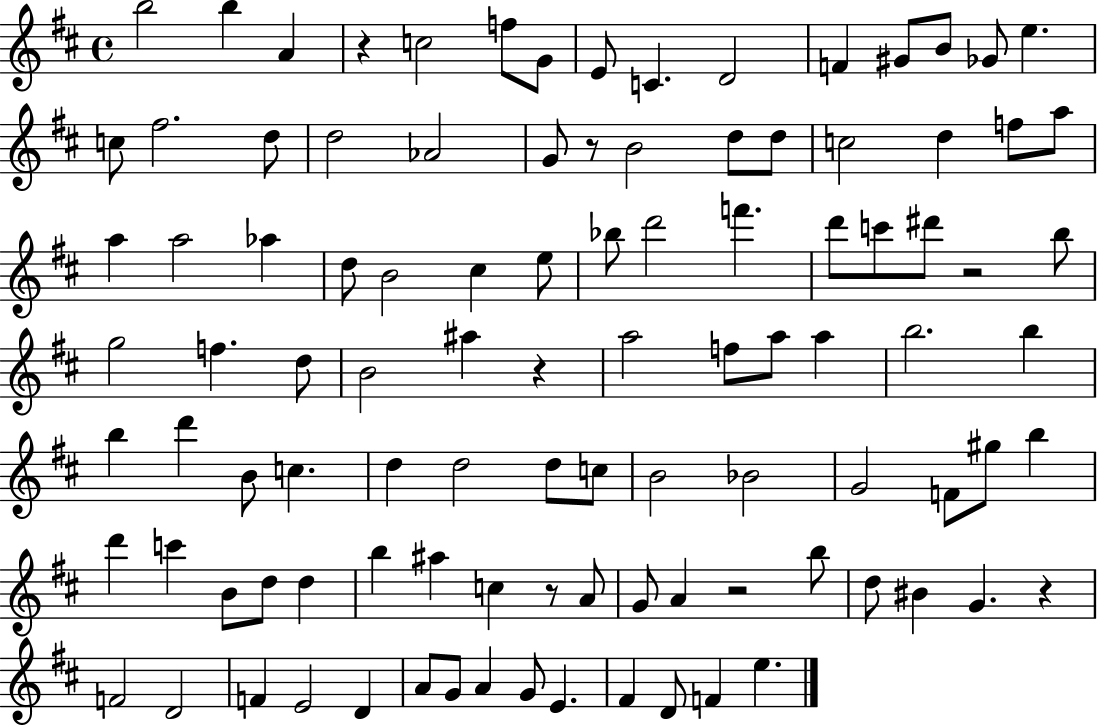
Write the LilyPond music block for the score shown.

{
  \clef treble
  \time 4/4
  \defaultTimeSignature
  \key d \major
  b''2 b''4 a'4 | r4 c''2 f''8 g'8 | e'8 c'4. d'2 | f'4 gis'8 b'8 ges'8 e''4. | \break c''8 fis''2. d''8 | d''2 aes'2 | g'8 r8 b'2 d''8 d''8 | c''2 d''4 f''8 a''8 | \break a''4 a''2 aes''4 | d''8 b'2 cis''4 e''8 | bes''8 d'''2 f'''4. | d'''8 c'''8 dis'''8 r2 b''8 | \break g''2 f''4. d''8 | b'2 ais''4 r4 | a''2 f''8 a''8 a''4 | b''2. b''4 | \break b''4 d'''4 b'8 c''4. | d''4 d''2 d''8 c''8 | b'2 bes'2 | g'2 f'8 gis''8 b''4 | \break d'''4 c'''4 b'8 d''8 d''4 | b''4 ais''4 c''4 r8 a'8 | g'8 a'4 r2 b''8 | d''8 bis'4 g'4. r4 | \break f'2 d'2 | f'4 e'2 d'4 | a'8 g'8 a'4 g'8 e'4. | fis'4 d'8 f'4 e''4. | \break \bar "|."
}